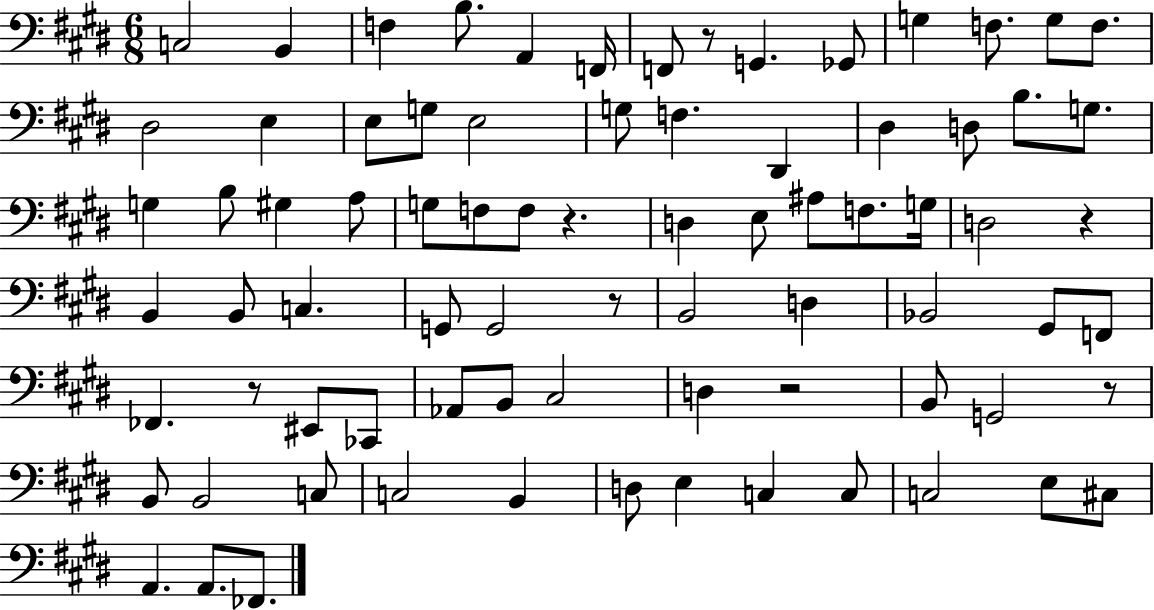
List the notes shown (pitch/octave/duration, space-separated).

C3/h B2/q F3/q B3/e. A2/q F2/s F2/e R/e G2/q. Gb2/e G3/q F3/e. G3/e F3/e. D#3/h E3/q E3/e G3/e E3/h G3/e F3/q. D#2/q D#3/q D3/e B3/e. G3/e. G3/q B3/e G#3/q A3/e G3/e F3/e F3/e R/q. D3/q E3/e A#3/e F3/e. G3/s D3/h R/q B2/q B2/e C3/q. G2/e G2/h R/e B2/h D3/q Bb2/h G#2/e F2/e Fb2/q. R/e E#2/e Cb2/e Ab2/e B2/e C#3/h D3/q R/h B2/e G2/h R/e B2/e B2/h C3/e C3/h B2/q D3/e E3/q C3/q C3/e C3/h E3/e C#3/e A2/q. A2/e. Fb2/e.